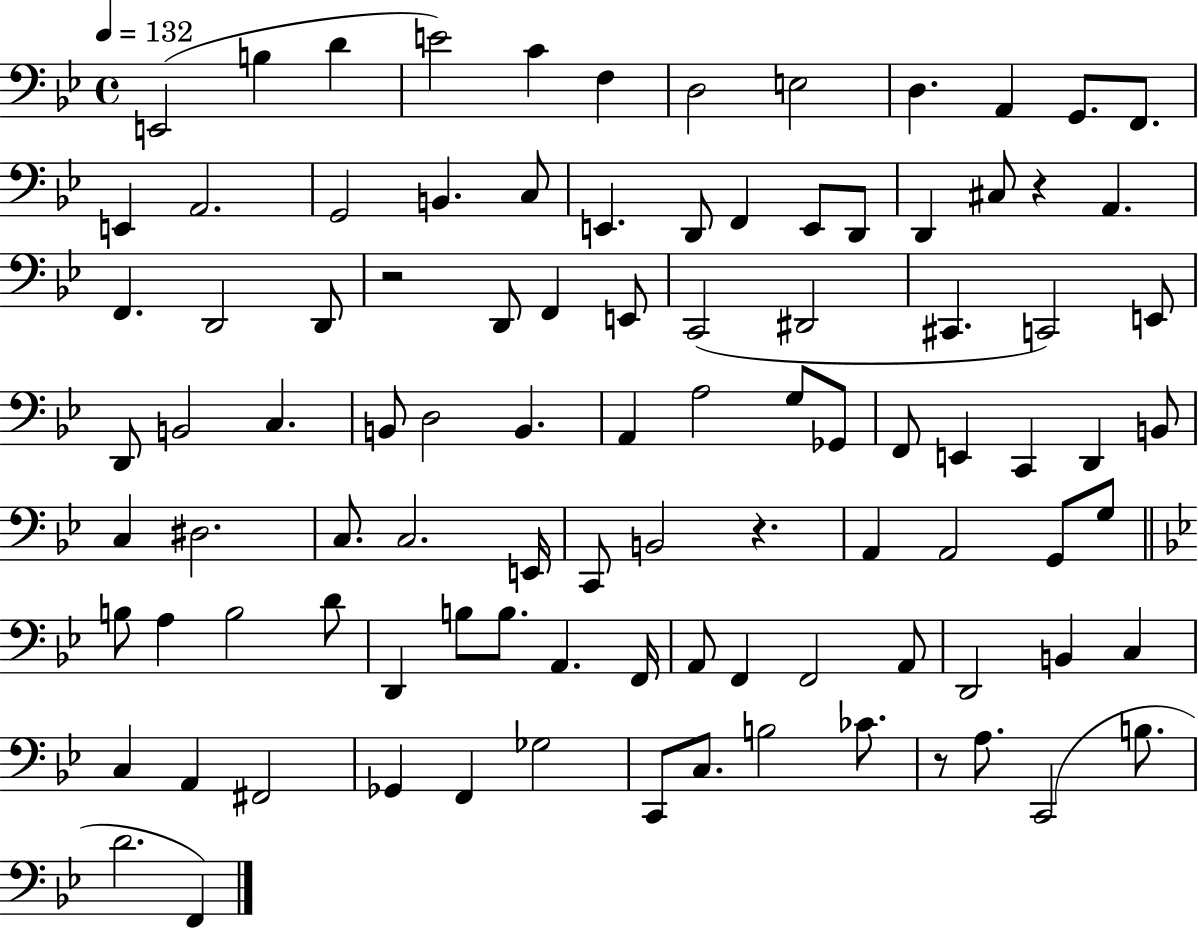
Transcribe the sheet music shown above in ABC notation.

X:1
T:
M:C
L:1/8
Q:1/4=132
K:Bb clef=bass
(=E,,4 =B,2 D2 | =E4) C2 F,2 | D,4 =E,4 | D,3 A,,2 G,,3/2 F,,3/2 |
=E,,2 A,,6 | G,,4 =B,,3 C, | =E,,3 D,, F,,2 =E,, D,, | D,,2 ^C, z2 A,,3 |
F,,3 D,,4 D,, | z4 D,, F,,2 =E,, | (C,,4 ^D,,4 | ^C,,3 =C,,4) =E,, |
D,, =B,,4 C,3 | =B,, D,4 =B,,3 | A,,2 A,4 G, _G,, | F,, =E,,2 C,,2 D,,2 =B,, |
C,2 ^D,6 | C,3/2 C,6 =E,,/2 | C,, =B,,4 z3 | A,,2 A,,4 G,, G, ||
K:Bb clef=bass
=B, A,2 =B,4 D | D,,2 =B, =B,3/2 A,,3 F,,/2 | A,, F,,2 F,,4 A,, | D,,4 =B,,2 C,2 |
C,2 A,,2 ^F,,4 | _G,,2 F,,2 _G,4 | C,, C,3/2 =B,4 _C3/2 | z A,3/2 (C,,4 =B,3/2 |
D6 F,,2) |]